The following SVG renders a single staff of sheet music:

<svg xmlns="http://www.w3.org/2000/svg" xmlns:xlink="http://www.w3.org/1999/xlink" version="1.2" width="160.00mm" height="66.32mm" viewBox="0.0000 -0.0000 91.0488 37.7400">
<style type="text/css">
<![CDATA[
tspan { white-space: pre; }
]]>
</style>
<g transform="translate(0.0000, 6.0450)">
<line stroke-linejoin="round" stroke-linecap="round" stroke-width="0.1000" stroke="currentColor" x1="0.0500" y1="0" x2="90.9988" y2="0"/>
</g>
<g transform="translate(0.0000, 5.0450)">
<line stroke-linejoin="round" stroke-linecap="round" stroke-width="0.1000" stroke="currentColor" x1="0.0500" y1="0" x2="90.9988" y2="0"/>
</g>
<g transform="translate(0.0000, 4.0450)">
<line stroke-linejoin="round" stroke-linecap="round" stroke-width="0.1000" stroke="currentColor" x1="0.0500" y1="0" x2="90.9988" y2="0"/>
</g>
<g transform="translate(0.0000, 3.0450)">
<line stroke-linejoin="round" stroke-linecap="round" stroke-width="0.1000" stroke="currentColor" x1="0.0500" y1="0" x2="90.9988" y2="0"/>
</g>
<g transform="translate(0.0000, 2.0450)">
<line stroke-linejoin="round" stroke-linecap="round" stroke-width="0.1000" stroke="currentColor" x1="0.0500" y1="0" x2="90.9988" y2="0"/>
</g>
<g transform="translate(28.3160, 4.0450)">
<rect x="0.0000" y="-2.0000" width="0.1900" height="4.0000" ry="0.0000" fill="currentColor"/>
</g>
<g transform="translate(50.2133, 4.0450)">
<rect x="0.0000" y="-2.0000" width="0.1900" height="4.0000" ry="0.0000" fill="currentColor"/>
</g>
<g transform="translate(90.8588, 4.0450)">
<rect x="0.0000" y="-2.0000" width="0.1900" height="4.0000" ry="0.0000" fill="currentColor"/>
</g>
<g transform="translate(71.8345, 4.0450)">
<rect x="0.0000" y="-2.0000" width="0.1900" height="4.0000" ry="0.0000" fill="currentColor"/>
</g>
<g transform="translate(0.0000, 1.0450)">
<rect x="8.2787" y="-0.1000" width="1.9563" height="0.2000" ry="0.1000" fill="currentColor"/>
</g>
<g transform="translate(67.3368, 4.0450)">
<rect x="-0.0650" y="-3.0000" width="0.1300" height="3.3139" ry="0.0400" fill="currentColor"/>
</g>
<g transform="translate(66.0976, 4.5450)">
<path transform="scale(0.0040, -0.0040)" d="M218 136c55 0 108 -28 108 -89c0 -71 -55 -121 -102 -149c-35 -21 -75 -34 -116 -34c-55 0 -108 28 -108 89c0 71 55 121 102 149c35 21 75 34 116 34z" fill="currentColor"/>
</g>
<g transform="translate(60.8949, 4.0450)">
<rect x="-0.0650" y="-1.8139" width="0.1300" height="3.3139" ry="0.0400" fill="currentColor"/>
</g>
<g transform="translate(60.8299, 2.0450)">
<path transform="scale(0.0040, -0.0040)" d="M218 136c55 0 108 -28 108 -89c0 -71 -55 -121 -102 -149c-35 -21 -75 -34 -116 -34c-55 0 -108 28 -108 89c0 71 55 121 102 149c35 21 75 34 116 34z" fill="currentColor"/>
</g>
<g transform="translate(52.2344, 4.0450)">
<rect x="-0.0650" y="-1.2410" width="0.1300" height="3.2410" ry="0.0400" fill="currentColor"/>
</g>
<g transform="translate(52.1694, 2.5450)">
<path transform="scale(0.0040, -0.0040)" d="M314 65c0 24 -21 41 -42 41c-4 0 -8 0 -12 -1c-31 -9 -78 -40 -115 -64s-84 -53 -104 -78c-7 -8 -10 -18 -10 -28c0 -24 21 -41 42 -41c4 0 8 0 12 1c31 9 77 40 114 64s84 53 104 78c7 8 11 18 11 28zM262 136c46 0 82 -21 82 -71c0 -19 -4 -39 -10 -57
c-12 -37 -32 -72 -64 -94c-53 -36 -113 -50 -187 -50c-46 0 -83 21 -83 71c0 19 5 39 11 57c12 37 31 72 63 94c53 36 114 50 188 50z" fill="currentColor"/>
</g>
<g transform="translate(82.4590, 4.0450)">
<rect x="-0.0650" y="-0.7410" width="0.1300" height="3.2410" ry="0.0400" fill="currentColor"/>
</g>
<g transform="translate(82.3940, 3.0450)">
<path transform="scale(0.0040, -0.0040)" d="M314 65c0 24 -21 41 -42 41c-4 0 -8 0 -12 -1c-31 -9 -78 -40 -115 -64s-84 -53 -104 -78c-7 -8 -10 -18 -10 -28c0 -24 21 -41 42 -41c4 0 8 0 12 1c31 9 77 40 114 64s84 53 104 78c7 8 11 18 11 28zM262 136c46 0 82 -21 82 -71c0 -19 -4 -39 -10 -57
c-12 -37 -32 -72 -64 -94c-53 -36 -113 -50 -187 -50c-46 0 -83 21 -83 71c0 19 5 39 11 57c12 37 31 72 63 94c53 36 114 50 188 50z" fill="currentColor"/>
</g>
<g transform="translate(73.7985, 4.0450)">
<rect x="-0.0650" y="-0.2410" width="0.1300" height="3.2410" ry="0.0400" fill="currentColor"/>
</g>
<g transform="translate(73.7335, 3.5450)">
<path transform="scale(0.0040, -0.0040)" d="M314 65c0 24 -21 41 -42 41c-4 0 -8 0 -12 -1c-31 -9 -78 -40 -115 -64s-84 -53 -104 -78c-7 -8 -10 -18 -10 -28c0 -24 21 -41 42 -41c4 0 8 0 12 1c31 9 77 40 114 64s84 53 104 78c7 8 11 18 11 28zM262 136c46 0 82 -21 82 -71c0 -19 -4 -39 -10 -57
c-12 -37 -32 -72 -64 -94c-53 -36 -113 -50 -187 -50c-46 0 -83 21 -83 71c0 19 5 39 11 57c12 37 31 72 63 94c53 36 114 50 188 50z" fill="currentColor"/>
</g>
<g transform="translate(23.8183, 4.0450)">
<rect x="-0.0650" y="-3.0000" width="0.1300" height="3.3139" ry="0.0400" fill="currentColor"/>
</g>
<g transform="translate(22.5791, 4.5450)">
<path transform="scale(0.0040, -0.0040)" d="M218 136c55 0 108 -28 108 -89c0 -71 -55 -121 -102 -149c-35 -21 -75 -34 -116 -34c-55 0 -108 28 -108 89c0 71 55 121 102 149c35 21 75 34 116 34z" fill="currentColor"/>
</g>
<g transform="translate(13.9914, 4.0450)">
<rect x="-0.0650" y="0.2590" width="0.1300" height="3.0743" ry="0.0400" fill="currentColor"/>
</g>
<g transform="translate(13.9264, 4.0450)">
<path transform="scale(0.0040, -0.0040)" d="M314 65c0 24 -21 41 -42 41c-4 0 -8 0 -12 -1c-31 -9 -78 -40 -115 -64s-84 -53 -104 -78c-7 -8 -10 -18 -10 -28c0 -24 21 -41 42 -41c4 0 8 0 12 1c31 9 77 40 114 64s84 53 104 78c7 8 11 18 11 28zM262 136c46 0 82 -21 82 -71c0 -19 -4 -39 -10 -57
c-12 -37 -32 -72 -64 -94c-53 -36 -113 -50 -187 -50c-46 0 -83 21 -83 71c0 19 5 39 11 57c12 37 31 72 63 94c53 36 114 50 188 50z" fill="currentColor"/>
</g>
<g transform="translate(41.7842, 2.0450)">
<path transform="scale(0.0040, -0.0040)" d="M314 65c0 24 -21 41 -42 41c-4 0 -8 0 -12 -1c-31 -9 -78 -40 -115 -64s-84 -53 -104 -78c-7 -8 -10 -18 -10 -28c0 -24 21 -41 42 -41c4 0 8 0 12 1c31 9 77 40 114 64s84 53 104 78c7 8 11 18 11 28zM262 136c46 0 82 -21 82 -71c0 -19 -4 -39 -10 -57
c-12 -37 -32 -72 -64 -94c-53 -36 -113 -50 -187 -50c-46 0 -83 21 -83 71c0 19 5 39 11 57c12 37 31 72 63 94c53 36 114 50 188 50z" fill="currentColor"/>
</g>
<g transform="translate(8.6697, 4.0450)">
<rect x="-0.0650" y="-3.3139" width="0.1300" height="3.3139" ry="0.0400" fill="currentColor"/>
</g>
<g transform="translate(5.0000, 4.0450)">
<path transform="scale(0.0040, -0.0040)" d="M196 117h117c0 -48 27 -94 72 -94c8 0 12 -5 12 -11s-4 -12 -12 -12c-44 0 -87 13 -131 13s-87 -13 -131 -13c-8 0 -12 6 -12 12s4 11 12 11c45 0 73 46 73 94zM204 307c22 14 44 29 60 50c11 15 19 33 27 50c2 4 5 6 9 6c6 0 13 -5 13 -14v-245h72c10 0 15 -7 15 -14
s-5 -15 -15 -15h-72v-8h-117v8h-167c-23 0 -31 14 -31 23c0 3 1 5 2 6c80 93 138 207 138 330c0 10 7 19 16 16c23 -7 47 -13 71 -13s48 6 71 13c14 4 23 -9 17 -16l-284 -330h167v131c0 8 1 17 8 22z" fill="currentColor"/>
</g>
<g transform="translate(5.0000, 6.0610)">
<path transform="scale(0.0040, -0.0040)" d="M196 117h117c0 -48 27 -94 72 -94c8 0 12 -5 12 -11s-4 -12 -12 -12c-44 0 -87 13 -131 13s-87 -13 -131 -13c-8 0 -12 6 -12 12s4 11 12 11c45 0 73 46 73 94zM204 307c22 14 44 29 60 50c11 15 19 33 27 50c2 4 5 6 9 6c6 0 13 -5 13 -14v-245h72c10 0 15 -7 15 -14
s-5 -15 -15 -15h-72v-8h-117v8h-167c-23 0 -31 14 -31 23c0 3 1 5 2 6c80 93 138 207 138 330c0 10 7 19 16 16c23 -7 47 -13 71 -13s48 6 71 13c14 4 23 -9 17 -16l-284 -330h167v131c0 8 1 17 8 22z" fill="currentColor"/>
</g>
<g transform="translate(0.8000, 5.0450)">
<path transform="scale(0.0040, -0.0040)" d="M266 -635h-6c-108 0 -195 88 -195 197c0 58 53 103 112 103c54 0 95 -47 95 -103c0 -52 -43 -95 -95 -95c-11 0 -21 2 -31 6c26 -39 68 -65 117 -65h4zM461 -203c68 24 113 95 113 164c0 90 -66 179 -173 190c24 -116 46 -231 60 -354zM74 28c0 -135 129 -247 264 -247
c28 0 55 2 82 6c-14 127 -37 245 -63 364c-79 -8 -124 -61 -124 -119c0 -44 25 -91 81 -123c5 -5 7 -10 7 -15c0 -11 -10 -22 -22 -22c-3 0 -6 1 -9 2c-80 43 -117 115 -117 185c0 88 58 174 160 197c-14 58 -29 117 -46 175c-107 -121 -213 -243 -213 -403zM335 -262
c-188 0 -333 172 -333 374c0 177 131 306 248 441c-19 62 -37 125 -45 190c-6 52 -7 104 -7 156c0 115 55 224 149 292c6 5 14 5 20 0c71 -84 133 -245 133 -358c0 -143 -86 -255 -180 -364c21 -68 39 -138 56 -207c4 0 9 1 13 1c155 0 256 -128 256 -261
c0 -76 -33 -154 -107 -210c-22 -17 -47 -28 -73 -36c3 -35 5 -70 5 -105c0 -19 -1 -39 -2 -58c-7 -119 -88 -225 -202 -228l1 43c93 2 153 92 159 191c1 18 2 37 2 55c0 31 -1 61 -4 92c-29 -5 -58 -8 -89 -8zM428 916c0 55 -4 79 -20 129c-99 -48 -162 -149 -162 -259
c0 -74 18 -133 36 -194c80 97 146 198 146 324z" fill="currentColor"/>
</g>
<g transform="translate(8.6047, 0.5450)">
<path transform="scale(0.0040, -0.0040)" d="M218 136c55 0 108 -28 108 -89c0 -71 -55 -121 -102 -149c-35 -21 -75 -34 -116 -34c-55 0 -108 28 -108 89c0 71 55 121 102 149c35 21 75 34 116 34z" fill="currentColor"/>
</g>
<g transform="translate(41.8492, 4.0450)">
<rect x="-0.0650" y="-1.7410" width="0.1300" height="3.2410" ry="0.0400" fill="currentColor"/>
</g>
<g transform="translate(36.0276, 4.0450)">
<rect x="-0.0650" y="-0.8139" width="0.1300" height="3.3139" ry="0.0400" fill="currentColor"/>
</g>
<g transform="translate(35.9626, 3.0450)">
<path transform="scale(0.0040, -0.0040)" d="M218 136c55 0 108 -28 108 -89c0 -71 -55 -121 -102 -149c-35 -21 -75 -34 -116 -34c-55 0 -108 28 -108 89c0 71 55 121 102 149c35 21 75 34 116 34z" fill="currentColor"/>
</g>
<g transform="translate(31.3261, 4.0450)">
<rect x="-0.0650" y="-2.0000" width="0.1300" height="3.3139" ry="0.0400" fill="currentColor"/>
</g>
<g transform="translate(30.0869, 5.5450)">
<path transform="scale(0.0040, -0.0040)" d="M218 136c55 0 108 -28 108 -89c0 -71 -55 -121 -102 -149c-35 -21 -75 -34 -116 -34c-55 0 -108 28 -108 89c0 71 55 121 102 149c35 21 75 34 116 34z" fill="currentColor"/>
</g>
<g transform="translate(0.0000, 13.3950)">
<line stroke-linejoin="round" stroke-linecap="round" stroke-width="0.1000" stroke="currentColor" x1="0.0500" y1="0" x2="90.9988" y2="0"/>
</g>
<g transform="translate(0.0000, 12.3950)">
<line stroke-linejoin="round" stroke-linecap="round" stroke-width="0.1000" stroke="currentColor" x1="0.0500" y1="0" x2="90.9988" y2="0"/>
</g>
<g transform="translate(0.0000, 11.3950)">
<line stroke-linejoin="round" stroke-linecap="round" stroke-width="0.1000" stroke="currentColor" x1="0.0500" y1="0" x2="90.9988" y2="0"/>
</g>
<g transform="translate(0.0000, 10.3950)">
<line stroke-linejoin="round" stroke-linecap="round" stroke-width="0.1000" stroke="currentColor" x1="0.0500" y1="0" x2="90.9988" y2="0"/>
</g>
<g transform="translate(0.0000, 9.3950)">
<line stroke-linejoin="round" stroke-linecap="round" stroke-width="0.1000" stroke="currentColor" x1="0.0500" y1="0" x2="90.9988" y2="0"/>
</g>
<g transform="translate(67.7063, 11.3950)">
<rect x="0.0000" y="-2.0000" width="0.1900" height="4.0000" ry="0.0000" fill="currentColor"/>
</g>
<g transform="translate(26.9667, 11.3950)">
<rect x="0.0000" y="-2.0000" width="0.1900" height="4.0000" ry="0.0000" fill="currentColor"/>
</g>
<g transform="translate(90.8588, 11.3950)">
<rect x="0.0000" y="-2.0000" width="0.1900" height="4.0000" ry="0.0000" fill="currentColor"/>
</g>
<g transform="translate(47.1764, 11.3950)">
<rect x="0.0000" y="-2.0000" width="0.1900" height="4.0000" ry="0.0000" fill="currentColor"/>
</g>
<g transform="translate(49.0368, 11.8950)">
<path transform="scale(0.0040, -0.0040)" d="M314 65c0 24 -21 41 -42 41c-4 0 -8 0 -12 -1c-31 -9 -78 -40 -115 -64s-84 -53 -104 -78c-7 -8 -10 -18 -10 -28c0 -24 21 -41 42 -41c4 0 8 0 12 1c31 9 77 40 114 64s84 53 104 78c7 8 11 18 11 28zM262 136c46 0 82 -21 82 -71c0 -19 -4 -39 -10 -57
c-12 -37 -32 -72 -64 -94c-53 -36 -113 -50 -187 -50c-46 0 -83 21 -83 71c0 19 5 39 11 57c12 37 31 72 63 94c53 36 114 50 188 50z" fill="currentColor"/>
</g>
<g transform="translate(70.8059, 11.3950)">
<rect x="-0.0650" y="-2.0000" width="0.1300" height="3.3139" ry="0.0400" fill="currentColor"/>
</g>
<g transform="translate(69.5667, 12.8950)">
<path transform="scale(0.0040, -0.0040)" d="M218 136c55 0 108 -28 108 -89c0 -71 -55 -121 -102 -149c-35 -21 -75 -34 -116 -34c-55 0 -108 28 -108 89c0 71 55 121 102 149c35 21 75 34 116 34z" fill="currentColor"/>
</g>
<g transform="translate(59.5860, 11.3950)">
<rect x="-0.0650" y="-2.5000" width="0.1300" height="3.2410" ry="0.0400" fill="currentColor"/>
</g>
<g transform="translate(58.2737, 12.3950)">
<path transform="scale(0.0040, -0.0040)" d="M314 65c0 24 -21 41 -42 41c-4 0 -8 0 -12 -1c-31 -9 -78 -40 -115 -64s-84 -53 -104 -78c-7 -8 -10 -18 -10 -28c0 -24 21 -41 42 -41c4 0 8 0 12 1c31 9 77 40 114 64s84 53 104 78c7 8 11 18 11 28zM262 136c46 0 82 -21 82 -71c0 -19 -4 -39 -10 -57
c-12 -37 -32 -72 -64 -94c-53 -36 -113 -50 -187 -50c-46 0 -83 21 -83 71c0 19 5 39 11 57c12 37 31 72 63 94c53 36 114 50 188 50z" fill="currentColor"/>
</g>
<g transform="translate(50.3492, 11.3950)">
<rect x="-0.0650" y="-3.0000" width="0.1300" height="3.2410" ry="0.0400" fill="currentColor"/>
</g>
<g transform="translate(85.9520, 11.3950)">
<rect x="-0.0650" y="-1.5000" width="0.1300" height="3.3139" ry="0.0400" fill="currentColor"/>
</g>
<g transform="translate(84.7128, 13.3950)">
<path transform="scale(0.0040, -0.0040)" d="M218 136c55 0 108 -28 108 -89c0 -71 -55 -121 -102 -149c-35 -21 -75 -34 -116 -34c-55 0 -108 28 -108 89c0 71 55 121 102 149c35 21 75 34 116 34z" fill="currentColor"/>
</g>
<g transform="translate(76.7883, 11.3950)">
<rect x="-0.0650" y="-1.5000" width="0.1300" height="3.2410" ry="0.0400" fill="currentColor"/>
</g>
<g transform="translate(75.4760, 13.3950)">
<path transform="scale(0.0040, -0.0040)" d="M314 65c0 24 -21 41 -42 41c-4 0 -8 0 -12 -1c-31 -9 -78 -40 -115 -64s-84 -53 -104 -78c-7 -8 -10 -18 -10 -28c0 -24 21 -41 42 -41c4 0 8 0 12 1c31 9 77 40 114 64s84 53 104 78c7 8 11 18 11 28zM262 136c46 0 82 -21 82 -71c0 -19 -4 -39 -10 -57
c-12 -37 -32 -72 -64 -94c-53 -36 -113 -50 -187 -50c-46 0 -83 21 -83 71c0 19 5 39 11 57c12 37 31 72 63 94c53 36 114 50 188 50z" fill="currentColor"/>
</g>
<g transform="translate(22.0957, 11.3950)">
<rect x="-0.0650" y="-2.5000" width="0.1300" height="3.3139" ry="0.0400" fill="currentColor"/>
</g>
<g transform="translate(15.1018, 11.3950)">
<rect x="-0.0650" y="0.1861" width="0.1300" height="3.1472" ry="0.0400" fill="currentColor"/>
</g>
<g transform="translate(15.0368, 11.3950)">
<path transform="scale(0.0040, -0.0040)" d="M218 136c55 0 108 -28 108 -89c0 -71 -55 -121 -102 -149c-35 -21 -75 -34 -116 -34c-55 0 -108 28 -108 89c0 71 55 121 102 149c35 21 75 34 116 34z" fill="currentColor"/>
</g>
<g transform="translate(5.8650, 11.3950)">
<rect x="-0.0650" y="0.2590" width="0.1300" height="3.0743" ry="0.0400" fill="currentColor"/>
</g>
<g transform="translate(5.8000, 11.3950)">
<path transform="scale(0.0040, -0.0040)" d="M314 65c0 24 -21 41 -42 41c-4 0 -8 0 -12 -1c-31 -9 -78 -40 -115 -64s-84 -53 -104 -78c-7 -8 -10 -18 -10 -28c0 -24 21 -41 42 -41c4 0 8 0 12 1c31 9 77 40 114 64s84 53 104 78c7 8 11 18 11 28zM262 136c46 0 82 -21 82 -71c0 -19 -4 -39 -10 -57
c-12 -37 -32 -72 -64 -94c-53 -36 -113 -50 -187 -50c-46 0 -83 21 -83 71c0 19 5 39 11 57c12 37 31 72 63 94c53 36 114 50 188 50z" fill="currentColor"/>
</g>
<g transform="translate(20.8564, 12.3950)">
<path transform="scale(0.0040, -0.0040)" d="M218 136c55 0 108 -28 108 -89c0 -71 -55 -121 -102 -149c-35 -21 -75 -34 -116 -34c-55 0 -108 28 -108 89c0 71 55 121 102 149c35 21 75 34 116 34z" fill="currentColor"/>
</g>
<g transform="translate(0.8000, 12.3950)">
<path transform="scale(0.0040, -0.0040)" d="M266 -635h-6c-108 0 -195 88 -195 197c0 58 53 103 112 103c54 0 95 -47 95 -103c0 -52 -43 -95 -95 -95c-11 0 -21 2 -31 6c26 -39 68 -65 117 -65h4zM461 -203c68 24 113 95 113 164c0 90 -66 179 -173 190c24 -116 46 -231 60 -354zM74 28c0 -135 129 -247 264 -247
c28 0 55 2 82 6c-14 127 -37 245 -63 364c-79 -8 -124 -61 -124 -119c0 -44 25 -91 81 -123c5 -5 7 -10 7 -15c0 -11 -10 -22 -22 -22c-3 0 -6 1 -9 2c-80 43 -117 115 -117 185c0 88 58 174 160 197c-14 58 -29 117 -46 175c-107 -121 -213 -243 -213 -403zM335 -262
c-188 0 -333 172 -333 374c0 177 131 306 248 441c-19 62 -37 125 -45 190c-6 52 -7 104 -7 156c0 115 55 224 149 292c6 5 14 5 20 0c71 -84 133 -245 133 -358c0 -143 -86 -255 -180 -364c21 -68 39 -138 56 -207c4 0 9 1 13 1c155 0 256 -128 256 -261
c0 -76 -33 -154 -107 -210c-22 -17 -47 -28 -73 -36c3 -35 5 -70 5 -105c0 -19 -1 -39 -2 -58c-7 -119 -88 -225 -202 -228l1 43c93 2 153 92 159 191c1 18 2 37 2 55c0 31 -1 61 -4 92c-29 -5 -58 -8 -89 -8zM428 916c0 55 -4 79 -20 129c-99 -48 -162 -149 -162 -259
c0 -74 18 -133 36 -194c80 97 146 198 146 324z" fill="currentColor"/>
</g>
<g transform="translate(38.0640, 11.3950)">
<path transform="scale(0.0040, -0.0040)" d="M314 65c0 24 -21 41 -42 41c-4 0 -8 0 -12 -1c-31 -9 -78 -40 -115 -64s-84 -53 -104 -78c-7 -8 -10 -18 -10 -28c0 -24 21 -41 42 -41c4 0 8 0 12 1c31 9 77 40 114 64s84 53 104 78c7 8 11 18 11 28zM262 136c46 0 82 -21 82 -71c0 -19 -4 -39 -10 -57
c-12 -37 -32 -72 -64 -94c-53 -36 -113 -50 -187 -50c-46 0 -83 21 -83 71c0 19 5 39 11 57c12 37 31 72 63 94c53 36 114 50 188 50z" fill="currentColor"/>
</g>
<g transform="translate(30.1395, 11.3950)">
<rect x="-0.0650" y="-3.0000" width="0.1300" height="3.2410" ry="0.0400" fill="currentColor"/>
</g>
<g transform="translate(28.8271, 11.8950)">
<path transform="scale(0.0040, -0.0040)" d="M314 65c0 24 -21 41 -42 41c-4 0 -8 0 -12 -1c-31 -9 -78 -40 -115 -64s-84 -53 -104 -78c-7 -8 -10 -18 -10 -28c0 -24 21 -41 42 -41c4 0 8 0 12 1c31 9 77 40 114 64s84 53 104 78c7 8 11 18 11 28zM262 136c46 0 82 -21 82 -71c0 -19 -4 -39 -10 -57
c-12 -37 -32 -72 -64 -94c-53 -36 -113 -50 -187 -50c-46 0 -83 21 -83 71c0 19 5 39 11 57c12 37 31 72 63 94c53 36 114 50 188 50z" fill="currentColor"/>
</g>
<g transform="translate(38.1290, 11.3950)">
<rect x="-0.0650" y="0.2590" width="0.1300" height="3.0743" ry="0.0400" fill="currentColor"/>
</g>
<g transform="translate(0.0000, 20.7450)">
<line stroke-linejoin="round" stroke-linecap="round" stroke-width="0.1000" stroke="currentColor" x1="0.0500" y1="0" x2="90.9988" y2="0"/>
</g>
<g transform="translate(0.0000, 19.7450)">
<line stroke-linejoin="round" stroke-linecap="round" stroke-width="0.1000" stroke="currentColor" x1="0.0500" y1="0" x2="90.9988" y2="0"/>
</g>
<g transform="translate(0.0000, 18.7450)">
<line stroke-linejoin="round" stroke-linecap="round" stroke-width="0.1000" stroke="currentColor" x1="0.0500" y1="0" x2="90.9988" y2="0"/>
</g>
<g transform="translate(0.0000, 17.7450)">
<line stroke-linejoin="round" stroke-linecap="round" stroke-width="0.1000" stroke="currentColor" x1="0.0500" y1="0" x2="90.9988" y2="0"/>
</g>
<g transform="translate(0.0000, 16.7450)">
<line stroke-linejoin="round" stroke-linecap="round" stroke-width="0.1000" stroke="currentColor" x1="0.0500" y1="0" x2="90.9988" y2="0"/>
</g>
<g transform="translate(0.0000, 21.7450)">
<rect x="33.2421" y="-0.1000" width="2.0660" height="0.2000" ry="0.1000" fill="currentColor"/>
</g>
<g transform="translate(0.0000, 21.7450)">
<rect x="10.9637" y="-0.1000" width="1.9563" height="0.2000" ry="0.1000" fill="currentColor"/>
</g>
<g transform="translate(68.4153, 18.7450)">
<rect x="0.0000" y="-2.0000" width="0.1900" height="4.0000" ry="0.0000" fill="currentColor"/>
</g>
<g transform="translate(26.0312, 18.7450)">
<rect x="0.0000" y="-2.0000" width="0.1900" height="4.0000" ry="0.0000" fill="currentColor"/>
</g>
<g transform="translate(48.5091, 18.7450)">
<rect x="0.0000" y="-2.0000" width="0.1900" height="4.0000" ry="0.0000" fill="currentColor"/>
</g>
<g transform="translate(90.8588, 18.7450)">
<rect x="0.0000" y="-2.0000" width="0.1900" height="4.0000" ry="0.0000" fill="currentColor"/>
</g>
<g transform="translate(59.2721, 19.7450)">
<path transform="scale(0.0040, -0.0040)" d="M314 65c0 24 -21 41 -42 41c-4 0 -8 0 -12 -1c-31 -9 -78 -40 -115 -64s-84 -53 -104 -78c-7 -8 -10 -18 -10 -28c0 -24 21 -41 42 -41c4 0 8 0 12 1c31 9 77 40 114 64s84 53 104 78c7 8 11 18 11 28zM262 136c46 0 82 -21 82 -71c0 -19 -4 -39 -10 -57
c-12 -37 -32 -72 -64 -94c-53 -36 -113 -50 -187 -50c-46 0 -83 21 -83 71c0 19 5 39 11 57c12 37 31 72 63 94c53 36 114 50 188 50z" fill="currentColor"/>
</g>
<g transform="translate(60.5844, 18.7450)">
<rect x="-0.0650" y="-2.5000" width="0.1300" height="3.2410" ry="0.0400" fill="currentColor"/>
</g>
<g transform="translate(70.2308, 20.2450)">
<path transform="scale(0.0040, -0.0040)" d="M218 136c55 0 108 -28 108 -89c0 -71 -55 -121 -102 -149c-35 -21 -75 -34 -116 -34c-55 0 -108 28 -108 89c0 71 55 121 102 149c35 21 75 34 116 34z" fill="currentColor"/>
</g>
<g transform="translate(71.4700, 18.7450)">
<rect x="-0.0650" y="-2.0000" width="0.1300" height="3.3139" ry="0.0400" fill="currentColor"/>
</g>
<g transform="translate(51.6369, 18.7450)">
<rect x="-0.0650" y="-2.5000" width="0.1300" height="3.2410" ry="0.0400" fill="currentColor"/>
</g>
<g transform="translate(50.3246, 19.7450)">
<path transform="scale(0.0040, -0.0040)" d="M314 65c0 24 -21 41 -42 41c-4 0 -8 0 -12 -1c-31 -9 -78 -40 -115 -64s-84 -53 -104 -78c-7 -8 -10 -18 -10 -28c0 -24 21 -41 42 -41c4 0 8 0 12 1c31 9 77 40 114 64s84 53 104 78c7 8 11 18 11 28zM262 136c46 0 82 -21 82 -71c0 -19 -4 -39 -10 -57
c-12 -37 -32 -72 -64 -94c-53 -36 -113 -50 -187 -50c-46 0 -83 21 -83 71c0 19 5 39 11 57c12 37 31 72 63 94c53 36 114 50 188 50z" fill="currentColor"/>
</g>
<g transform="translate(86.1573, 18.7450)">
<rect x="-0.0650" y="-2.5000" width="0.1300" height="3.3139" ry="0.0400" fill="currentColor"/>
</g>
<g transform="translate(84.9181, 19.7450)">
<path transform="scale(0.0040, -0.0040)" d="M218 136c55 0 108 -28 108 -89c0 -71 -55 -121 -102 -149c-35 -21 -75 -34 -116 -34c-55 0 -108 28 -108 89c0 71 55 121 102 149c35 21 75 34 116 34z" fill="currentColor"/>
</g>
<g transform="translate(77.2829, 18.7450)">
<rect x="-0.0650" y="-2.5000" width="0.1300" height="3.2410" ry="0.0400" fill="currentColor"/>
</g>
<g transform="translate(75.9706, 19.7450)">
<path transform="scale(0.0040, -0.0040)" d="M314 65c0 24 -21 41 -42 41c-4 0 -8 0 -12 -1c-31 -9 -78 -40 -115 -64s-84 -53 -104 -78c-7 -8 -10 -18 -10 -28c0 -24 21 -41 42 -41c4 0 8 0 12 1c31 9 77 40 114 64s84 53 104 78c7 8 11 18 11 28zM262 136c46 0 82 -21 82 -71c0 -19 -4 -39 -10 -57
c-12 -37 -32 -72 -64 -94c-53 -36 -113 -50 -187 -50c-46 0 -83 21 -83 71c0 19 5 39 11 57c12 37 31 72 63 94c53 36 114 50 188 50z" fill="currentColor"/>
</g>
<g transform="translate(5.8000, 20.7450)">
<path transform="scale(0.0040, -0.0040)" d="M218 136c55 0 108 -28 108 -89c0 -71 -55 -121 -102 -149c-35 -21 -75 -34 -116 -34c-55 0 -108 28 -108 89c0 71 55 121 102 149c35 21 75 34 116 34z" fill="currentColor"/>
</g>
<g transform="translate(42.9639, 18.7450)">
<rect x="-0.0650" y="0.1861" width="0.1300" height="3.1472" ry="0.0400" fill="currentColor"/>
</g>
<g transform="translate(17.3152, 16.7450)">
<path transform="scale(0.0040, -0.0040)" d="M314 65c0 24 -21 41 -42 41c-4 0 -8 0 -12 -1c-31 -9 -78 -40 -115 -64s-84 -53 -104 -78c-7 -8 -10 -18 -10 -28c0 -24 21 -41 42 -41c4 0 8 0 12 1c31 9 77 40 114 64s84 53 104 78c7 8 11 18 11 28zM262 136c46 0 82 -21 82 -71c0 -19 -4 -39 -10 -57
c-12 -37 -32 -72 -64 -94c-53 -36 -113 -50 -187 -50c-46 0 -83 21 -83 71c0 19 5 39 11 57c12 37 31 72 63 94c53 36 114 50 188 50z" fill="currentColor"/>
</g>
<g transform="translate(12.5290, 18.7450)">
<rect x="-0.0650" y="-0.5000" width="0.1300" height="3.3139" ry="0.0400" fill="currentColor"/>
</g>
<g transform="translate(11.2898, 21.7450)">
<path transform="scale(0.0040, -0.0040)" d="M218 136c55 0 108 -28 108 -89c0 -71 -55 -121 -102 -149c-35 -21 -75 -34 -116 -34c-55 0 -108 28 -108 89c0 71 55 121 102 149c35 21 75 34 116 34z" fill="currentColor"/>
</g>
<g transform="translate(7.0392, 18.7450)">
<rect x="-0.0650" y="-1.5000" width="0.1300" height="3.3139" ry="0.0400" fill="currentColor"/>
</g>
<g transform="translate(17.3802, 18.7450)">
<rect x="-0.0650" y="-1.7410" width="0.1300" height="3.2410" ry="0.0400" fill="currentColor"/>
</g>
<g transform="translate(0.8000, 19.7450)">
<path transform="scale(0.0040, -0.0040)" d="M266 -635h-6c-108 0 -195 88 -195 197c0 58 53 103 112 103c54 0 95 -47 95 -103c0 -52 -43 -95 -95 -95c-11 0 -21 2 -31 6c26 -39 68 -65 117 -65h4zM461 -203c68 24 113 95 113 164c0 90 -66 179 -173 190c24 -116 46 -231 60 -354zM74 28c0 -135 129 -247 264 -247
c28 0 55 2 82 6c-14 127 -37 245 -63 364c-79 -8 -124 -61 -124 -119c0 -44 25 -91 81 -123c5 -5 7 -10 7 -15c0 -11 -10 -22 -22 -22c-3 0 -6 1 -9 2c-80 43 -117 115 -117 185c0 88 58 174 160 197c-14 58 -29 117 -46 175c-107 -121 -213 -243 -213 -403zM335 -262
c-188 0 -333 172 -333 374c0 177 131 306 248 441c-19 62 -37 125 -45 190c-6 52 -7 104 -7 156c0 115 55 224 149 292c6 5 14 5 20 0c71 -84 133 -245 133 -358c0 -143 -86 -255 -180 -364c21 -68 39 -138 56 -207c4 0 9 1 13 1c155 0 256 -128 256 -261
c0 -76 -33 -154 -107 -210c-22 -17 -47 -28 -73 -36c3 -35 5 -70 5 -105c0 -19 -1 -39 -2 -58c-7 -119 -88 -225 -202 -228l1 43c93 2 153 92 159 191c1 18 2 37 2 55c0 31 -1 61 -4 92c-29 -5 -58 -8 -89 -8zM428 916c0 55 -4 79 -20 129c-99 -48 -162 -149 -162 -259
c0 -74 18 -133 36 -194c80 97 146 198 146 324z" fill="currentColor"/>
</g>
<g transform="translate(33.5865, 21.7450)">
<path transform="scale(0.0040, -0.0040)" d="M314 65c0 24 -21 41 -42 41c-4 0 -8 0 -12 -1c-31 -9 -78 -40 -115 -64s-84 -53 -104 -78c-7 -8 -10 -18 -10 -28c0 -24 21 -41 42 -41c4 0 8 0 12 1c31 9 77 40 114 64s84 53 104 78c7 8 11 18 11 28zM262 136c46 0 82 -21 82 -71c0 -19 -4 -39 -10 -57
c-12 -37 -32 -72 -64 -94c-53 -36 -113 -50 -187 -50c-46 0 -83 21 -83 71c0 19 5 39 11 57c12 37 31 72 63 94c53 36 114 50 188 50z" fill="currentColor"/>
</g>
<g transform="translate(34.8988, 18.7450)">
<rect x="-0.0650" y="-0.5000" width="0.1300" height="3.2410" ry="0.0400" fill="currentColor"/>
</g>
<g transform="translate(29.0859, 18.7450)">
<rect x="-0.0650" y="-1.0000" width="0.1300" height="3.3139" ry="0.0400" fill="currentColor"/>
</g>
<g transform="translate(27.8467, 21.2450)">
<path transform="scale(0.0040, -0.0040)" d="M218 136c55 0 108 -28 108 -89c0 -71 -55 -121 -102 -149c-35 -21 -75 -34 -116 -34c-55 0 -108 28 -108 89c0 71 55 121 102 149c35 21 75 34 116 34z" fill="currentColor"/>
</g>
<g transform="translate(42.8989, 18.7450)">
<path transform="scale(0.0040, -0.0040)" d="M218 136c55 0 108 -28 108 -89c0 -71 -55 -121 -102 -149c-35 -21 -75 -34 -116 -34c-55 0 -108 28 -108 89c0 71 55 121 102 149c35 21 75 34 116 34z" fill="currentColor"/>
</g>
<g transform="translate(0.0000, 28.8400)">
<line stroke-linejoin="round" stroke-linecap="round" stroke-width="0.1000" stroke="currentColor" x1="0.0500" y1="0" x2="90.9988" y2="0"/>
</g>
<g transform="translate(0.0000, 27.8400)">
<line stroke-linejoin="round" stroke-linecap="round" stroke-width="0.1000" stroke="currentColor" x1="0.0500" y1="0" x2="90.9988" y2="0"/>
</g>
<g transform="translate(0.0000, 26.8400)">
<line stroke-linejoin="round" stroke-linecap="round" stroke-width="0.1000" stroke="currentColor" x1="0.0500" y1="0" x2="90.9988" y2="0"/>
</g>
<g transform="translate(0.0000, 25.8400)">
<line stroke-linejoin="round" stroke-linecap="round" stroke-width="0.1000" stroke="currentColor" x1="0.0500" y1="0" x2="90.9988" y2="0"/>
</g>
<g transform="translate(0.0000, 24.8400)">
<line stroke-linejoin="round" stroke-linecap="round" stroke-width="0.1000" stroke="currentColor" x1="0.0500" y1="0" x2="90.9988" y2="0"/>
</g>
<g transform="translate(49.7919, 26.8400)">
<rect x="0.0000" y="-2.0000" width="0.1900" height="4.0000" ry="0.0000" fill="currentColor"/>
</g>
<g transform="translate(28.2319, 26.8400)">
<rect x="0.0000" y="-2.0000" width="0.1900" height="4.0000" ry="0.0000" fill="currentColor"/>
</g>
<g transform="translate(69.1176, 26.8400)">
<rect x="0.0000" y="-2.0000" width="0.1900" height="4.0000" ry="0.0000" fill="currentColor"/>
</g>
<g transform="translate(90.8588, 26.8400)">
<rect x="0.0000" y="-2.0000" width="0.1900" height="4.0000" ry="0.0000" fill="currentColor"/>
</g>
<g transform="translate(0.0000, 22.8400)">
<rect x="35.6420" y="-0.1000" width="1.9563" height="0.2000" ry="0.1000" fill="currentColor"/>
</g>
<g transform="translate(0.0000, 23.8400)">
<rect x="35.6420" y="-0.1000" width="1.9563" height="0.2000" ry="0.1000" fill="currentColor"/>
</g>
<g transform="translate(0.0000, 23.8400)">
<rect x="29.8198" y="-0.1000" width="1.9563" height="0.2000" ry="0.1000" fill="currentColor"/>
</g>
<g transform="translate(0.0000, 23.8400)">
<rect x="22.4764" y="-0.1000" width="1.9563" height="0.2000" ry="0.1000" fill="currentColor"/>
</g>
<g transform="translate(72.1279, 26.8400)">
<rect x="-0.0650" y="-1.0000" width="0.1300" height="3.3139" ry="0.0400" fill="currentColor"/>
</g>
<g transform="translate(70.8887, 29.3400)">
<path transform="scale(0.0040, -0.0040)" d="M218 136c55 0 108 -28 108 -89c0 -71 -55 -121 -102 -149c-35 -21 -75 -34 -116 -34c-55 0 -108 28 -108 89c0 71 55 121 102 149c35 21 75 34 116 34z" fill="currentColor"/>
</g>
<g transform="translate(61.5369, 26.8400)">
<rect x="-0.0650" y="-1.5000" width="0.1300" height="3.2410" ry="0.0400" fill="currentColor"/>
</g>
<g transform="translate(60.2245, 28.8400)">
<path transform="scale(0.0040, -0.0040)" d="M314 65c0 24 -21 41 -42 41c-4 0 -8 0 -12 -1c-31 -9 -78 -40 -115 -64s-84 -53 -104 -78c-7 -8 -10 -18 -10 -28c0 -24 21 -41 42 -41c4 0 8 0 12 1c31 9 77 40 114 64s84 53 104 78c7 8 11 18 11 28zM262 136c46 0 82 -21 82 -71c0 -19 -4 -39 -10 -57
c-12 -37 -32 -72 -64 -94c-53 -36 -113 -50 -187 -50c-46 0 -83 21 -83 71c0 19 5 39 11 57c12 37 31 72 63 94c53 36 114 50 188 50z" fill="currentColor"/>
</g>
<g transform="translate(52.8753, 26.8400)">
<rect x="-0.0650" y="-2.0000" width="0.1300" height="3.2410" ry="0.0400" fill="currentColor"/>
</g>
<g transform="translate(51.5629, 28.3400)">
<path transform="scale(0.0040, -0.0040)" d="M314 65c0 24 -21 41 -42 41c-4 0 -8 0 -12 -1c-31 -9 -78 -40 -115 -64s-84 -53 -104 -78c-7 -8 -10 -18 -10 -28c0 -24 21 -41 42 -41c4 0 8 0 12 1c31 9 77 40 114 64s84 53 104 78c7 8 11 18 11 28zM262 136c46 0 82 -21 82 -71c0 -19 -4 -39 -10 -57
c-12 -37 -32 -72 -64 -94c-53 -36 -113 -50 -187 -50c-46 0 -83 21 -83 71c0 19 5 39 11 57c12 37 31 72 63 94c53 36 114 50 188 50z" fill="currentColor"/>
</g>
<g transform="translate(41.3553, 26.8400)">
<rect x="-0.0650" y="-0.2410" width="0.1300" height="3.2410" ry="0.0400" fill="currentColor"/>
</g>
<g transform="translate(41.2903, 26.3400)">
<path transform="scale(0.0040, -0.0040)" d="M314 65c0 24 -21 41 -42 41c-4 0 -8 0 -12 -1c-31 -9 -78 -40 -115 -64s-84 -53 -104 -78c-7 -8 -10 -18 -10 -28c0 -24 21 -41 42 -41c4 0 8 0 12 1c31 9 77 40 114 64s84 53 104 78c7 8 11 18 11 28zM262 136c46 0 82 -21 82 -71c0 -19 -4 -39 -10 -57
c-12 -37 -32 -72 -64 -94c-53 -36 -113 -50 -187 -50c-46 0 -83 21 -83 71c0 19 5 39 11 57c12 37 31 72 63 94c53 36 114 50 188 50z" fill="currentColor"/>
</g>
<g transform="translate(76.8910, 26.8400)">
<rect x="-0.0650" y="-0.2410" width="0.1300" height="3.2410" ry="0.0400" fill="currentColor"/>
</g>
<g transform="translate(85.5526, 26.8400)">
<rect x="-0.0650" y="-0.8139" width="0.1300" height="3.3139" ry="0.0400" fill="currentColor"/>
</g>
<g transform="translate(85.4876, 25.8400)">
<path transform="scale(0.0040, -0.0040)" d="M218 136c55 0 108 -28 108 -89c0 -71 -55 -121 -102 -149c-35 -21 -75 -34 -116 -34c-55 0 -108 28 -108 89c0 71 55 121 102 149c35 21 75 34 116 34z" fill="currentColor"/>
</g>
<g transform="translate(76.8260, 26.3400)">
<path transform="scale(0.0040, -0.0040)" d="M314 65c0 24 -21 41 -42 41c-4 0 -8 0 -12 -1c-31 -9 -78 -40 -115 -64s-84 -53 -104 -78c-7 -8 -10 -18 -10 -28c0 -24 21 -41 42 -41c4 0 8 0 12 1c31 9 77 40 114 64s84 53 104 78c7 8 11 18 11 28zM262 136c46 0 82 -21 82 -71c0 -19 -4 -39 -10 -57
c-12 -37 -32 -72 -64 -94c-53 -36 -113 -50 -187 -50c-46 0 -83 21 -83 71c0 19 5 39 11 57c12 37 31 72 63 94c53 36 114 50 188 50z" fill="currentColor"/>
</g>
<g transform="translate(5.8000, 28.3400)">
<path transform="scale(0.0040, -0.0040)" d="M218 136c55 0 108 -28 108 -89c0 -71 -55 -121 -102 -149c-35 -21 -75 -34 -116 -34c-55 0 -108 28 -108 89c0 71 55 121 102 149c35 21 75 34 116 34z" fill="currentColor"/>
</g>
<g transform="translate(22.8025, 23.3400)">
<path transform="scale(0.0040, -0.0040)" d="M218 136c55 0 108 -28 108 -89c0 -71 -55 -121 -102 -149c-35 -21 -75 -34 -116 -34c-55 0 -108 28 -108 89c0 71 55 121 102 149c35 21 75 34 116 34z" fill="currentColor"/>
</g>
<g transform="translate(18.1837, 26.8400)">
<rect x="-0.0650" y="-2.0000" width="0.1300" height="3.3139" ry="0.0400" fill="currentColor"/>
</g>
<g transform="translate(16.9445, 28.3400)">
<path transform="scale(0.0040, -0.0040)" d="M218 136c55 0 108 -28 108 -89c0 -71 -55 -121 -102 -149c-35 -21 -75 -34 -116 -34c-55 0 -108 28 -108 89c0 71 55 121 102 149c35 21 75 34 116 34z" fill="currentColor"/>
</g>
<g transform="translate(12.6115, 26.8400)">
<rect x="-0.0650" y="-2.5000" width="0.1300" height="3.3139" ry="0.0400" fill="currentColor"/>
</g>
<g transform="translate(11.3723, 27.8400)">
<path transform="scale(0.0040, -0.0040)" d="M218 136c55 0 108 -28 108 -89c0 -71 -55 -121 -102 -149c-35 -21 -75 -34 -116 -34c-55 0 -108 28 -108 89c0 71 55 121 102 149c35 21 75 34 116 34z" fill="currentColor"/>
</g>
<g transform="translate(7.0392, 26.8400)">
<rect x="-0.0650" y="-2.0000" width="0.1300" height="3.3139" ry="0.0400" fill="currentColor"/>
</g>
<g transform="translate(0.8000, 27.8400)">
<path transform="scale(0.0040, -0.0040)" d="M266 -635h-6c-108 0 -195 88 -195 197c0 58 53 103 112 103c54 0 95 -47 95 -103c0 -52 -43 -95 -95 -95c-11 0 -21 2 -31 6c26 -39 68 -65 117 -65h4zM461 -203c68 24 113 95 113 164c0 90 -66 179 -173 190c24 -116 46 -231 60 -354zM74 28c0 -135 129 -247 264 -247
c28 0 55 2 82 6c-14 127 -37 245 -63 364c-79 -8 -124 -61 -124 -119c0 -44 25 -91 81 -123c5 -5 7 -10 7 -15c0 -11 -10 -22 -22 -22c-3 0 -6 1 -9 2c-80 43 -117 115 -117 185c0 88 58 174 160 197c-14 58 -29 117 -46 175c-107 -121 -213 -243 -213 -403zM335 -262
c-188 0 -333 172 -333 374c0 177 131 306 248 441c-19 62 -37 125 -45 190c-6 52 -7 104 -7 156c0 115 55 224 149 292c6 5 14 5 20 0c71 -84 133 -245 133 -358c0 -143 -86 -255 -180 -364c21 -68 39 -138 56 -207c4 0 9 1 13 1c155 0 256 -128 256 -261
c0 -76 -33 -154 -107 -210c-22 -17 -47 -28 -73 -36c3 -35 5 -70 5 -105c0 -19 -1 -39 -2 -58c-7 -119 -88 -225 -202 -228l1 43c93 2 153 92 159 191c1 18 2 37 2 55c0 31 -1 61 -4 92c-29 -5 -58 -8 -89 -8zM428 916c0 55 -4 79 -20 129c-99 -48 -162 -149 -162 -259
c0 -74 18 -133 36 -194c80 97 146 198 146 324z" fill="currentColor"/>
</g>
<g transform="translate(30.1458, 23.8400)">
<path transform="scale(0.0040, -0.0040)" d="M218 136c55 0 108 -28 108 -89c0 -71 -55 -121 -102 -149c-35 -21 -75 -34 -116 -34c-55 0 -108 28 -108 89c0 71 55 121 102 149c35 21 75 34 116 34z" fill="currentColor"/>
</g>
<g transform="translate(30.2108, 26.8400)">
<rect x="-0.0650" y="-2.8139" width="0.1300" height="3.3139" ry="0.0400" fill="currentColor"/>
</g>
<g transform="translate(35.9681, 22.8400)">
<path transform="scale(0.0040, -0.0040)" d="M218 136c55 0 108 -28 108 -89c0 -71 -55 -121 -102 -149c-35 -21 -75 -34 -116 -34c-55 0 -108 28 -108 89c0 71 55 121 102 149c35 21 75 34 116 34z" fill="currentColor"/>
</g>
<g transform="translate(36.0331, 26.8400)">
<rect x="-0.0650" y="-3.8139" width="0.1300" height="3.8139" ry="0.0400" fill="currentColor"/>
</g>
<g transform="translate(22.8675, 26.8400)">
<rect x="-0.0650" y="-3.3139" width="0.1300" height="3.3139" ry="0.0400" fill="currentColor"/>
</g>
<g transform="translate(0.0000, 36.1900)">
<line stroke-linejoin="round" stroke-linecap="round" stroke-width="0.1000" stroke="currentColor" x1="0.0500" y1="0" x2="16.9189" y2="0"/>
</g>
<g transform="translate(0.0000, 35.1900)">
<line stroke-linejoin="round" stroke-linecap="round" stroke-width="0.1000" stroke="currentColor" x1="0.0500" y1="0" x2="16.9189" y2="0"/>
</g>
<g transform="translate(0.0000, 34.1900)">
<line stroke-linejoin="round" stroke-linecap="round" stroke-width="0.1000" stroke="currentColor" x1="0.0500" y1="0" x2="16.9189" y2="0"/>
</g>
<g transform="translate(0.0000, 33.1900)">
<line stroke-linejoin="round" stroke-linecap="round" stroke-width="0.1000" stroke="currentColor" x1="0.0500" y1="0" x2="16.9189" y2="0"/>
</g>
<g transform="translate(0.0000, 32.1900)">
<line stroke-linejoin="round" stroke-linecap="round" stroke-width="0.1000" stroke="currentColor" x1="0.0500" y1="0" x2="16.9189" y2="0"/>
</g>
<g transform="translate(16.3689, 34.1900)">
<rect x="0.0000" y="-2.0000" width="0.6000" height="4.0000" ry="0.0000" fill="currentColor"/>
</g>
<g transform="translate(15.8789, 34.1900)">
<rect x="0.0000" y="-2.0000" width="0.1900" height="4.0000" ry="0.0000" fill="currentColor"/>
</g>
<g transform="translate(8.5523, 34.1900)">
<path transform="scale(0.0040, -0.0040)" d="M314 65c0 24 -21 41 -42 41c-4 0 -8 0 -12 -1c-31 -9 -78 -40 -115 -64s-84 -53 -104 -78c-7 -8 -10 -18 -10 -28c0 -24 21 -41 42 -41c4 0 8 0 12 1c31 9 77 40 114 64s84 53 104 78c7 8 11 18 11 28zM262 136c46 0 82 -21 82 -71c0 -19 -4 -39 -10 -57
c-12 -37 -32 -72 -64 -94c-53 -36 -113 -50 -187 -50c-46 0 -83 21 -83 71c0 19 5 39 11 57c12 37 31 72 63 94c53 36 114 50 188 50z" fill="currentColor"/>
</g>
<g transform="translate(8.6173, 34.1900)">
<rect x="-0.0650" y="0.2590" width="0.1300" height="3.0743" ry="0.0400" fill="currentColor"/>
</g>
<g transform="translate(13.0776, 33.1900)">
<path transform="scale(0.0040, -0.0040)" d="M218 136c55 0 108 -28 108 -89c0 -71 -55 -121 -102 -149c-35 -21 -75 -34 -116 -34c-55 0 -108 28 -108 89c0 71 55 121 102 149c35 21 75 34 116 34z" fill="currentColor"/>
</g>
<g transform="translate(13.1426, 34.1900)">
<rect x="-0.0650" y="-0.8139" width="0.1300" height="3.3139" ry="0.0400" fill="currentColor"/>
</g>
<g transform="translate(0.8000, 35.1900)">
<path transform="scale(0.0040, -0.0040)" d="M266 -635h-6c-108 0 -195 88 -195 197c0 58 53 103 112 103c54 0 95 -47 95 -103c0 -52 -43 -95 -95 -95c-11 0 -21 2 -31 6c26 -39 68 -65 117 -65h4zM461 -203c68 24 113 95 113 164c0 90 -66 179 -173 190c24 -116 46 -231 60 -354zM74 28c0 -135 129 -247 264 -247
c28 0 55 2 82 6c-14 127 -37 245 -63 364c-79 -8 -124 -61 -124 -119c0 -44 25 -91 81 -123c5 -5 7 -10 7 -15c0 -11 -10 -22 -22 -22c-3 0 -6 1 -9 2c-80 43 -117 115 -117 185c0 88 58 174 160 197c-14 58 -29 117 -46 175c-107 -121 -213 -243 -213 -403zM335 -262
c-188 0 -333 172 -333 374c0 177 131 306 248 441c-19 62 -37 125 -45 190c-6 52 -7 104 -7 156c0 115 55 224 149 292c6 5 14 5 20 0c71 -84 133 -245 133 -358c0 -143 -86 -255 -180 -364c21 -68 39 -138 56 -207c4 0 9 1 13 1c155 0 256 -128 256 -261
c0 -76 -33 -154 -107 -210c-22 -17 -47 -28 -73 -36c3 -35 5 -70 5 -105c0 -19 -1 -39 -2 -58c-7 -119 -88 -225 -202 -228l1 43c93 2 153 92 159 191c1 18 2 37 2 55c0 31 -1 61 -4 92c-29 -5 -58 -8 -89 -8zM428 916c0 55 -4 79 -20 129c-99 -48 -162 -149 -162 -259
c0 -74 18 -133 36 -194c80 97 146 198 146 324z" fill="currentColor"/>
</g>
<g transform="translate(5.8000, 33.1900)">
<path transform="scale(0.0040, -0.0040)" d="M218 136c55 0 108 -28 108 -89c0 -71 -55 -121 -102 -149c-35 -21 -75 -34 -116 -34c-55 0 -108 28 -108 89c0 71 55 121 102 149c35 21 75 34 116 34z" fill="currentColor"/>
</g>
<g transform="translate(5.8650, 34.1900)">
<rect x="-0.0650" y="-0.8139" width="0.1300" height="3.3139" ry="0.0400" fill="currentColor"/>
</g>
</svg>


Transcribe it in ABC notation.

X:1
T:
M:4/4
L:1/8
K:C
b2 B4 A2 | F2 d2 f4 | e4 f2 A2 | c4 d4 |
B4 B2 G2 | A4 B4 | A4 G4 | F2 E4 E2 |
E2 C2 f4 | D2 C4 B2 | G4 G4 | F2 G4 G2 |
F2 G2 F2 b2 | a2 c'2 c4 | F4 E4 | D2 c4 d2 |
d2 B4 d2 |]